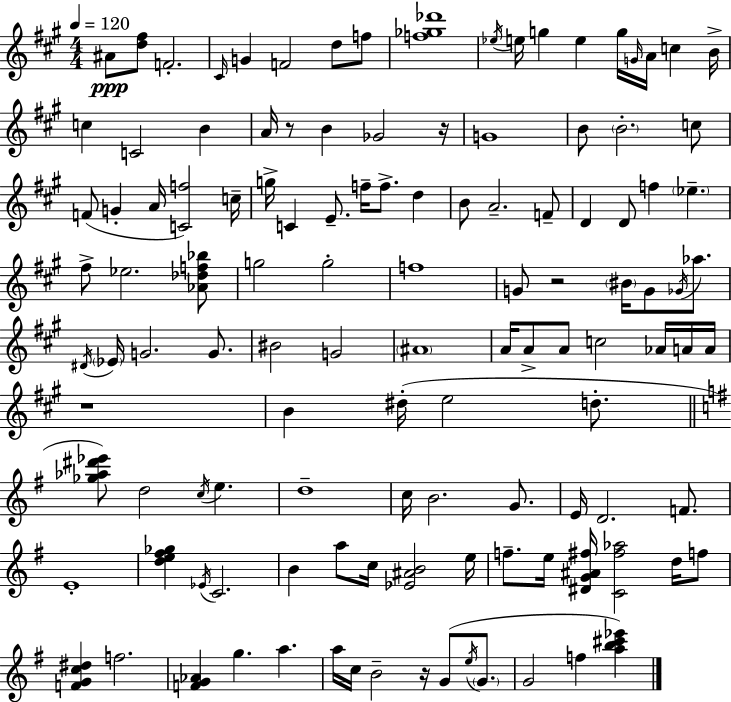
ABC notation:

X:1
T:
M:4/4
L:1/8
Q:1/4=120
K:A
!ppp!^A [df] .=F6 | {C/2} =G2 =F4 d =f | [=f_g_d']8 | {/_e/2} =e/2 =g2 =e2 =g/2 {=G/2} A/2 =c2 !accent!B/2 |
=c2 =C4 B2 | A/2 z B2 _G4 z/2 | =G8 | B .B6 =c |
(=F .=G2 A/2 [=C=f]4) !tenuto!=c/2 | !accent!=g/2 =C2 !tenuto!E3/2 !tenuto!=f/2 !accent!=f3/2 d2 | B !tenuto!A6 !tenuto!=F | D2 D =f2 !tenuto!_e3 |
!accent!f _e6 [_A_d=f_b] | =g4 .=g4 | =f8 | =G z4 ^B/2 =G {/_G/2} _a3/2 |
{/^D/2} _E/2 =G6 =G3/2 | ^B4 =G4 | ^A8 | A/2 !accent!A A =c4 _A/2 =A/2 =A/2 |
z8 | B2 (.^d/2 e4 .=d3/2 ||
K:G
[_g_a^d'_e']) =d4 {/c/2} =e3 | !tenuto!d8 | c/2 B6 G3/2 | E/2 D6 =F3/2 |
.E8 | [def_g]2 {/_E/2} C6 | B2 a c/2 [_E^AB]4 =e/2 | !tenuto!=f3/2 e/2 [^DG^A^f]/2 [C^f_a]4 =d/2 =f |
[=FGc^d]2 =f6 | [=FG_A]2 g3 =a3 | a/2 c/2 !tenuto!B4 z/2 (G {/e/2} G3/2 | G4 =f2 [ab^c'_e']2) |]